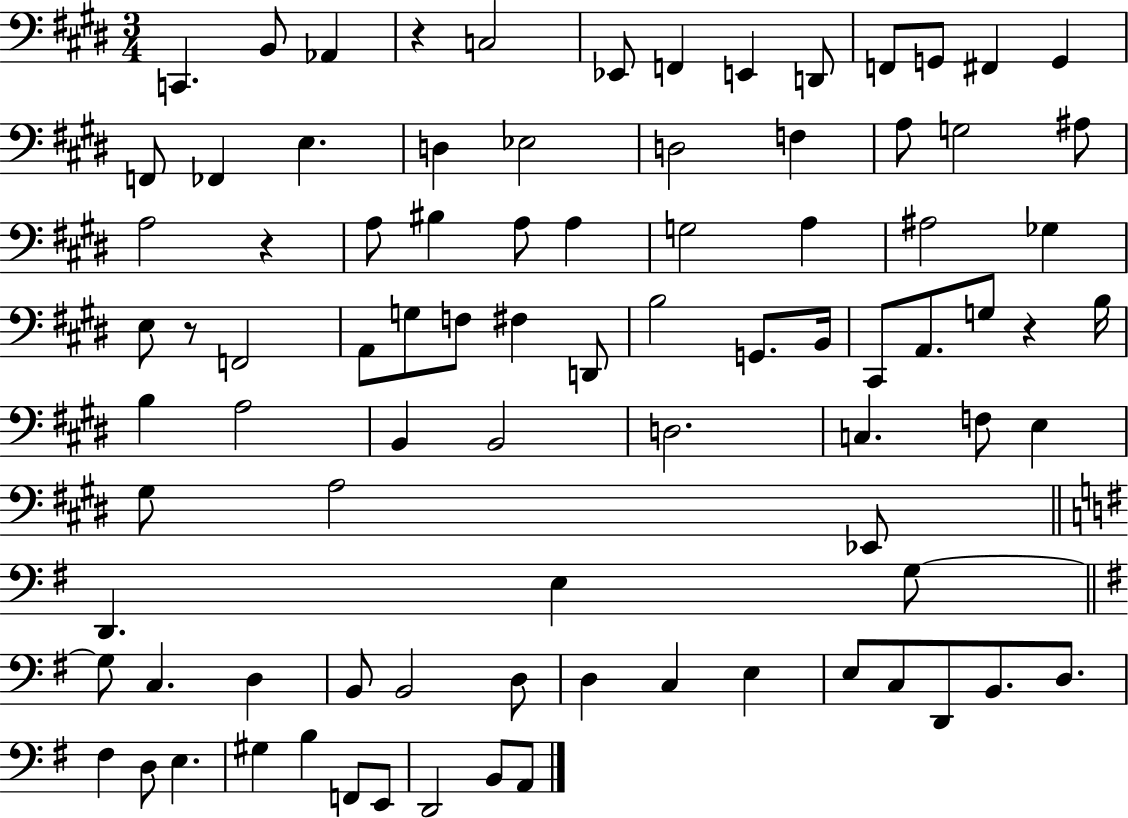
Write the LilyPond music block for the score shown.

{
  \clef bass
  \numericTimeSignature
  \time 3/4
  \key e \major
  c,4. b,8 aes,4 | r4 c2 | ees,8 f,4 e,4 d,8 | f,8 g,8 fis,4 g,4 | \break f,8 fes,4 e4. | d4 ees2 | d2 f4 | a8 g2 ais8 | \break a2 r4 | a8 bis4 a8 a4 | g2 a4 | ais2 ges4 | \break e8 r8 f,2 | a,8 g8 f8 fis4 d,8 | b2 g,8. b,16 | cis,8 a,8. g8 r4 b16 | \break b4 a2 | b,4 b,2 | d2. | c4. f8 e4 | \break gis8 a2 ees,8 | \bar "||" \break \key g \major d,4. e4 g8~ | \bar "||" \break \key g \major g8 c4. d4 | b,8 b,2 d8 | d4 c4 e4 | e8 c8 d,8 b,8. d8. | \break fis4 d8 e4. | gis4 b4 f,8 e,8 | d,2 b,8 a,8 | \bar "|."
}